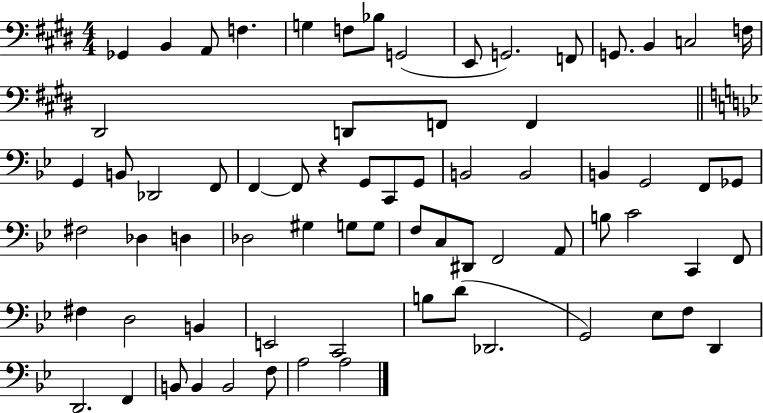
{
  \clef bass
  \numericTimeSignature
  \time 4/4
  \key e \major
  ges,4 b,4 a,8 f4. | g4 f8 bes8 g,2( | e,8 g,2.) f,8 | g,8. b,4 c2 f16 | \break dis,2 d,8 f,8 f,4 | \bar "||" \break \key bes \major g,4 b,8 des,2 f,8 | f,4~ f,8 r4 g,8 c,8 g,8 | b,2 b,2 | b,4 g,2 f,8 ges,8 | \break fis2 des4 d4 | des2 gis4 g8 g8 | f8 c8 dis,8 f,2 a,8 | b8 c'2 c,4 f,8 | \break fis4 d2 b,4 | e,2 c,2 | b8 d'8( des,2. | g,2) ees8 f8 d,4 | \break d,2. f,4 | b,8 b,4 b,2 f8 | a2 a2 | \bar "|."
}